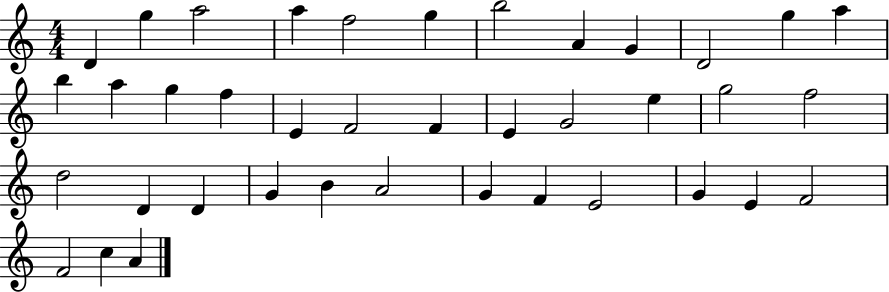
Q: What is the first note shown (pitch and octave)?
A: D4